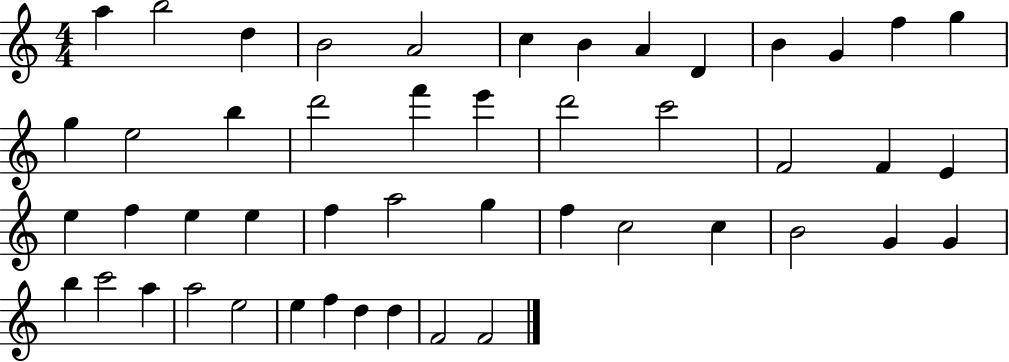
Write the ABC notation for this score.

X:1
T:
M:4/4
L:1/8
K:C
a2 b4 d2 | B4 A4 | c2 B2 A2 D2 | B2 G2 f2 g2 |
g2 e4 b2 | d'4 f'2 e'2 | d'4 c'4 | F4 F2 E2 |
e2 f2 e2 e2 | f2 a4 g2 | f2 c4 c2 | B4 G2 G2 |
b2 c'4 a2 | a4 e4 | e2 f2 d2 d2 | F4 F4 |]